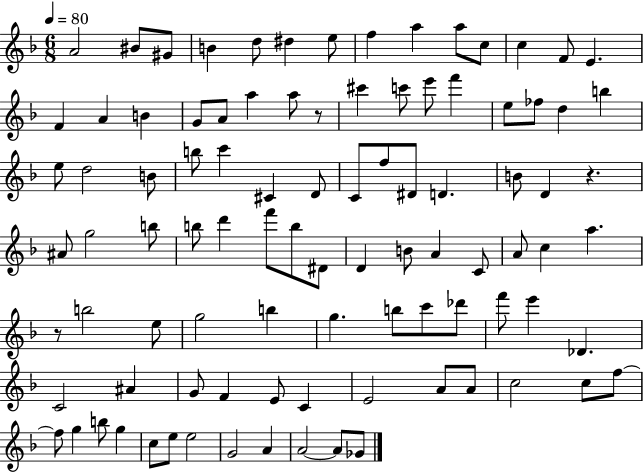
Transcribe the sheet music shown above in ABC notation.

X:1
T:
M:6/8
L:1/8
Q:1/4=80
K:F
A4 ^B ^G | =B2 d ^d2 e | f2 a2 a c | c2 F E3 |
F2 A2 =B2 | G A a2 a z | ^c'2 =c' e' f'2 | e _f d2 =b2 |
e d4 =B | =b c'2 ^C2 D | C f ^D =D3 | =B D2 z3 |
^A g4 =b | =b d'2 f' =b ^D | D2 =B A2 C | A c2 a3 |
z =b4 e | g4 =b2 | g3 =b c' _d' | f' e'2 _D3 |
C4 ^A2 | G F2 E C2 | E4 A A | c4 c f- |
f g2 =b g2 | c e e4 | G4 A2 | A4- A _G |]